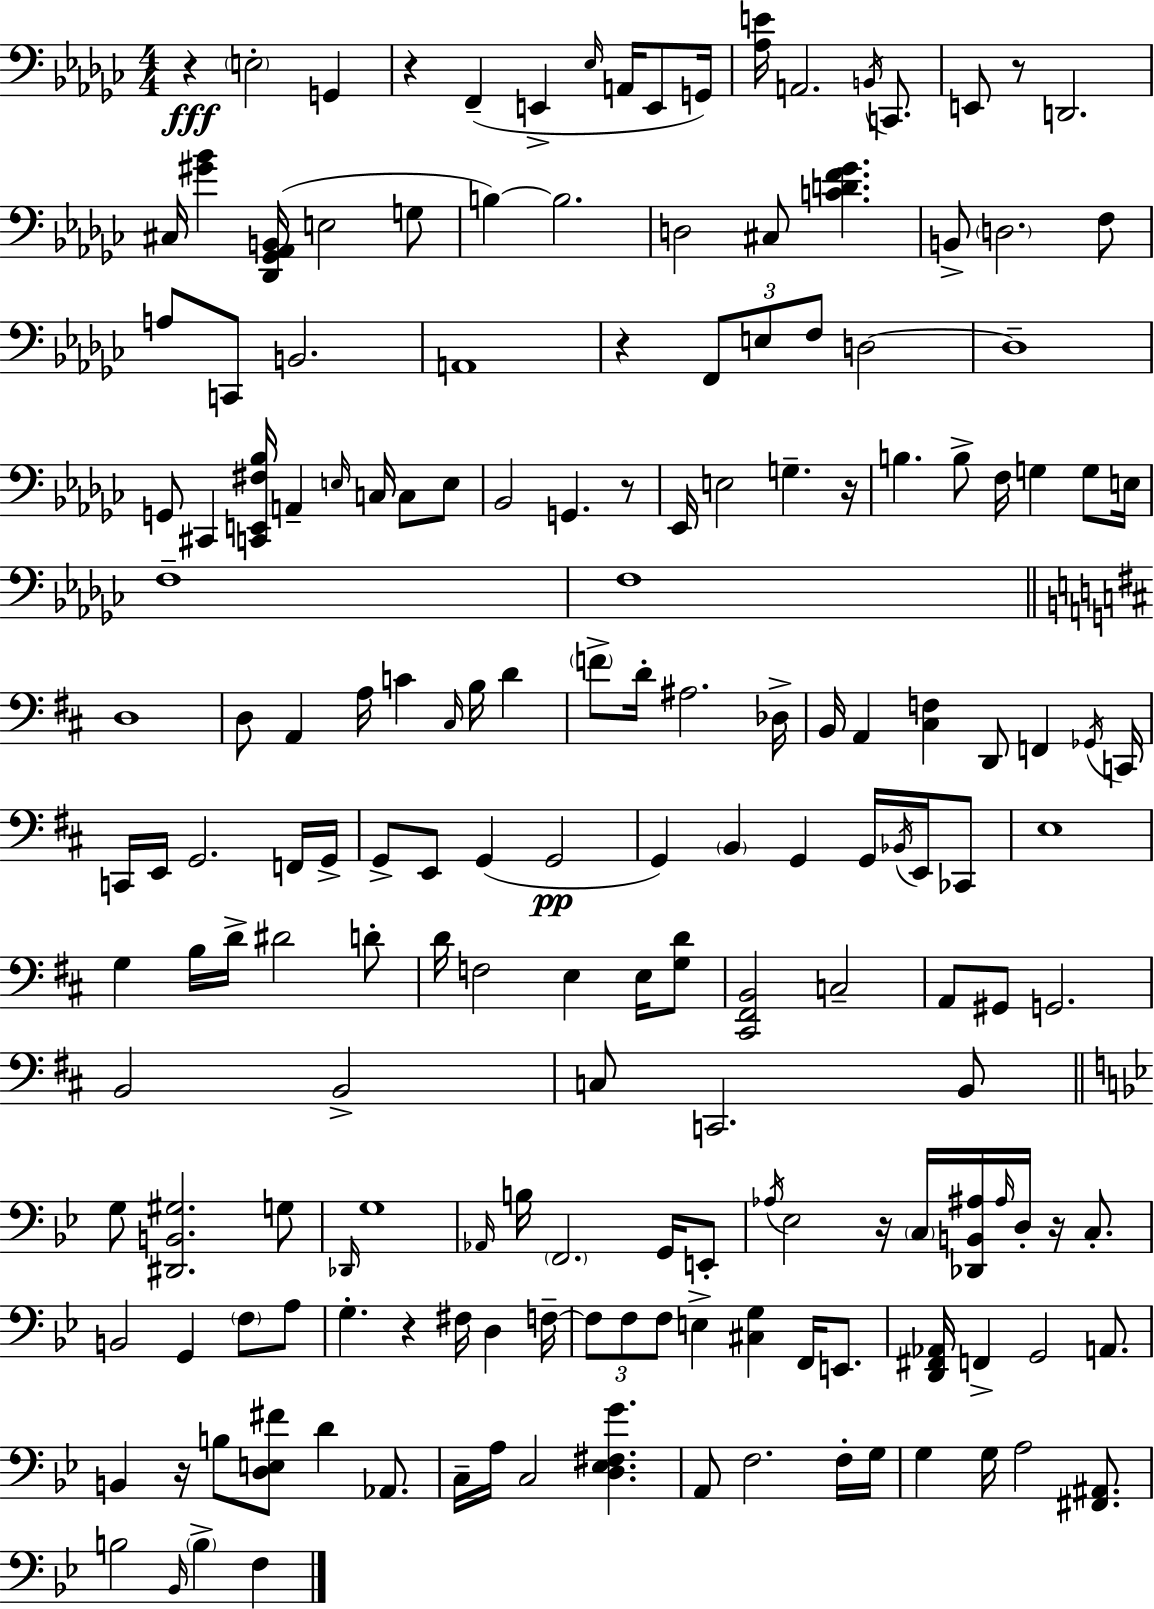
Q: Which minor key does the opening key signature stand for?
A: Eb minor